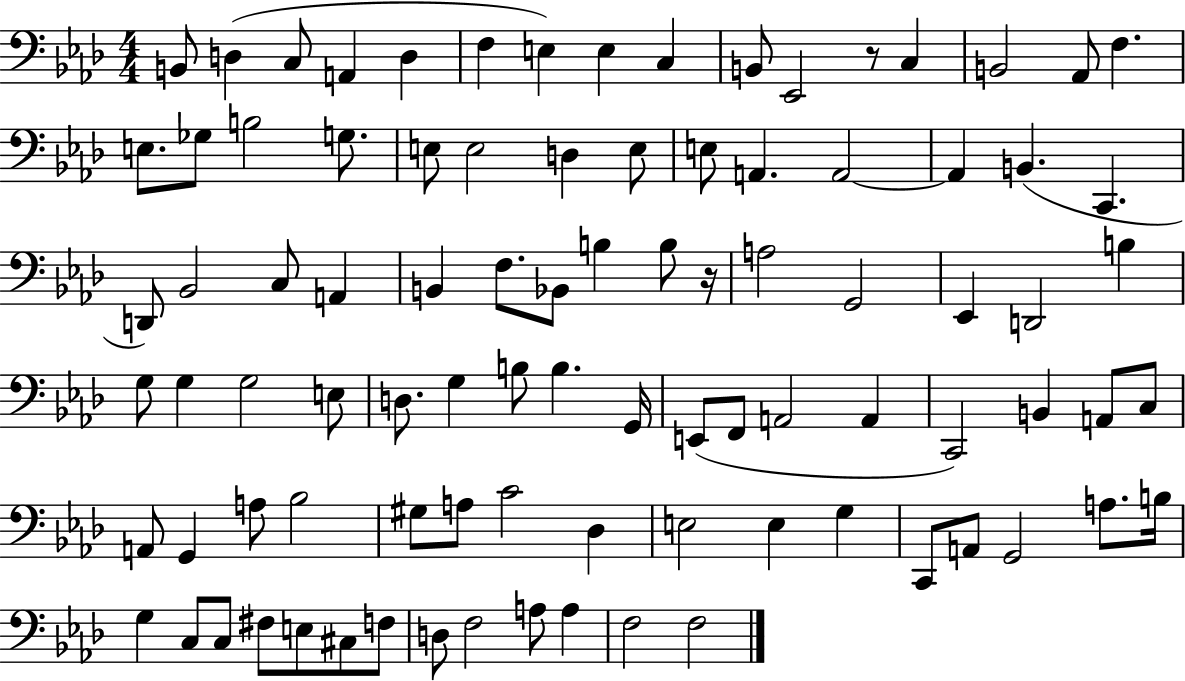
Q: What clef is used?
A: bass